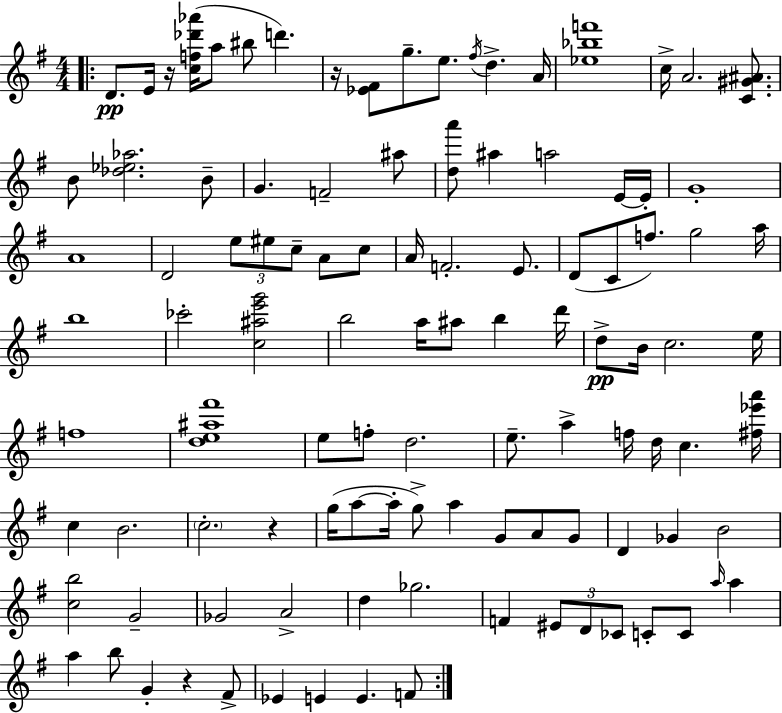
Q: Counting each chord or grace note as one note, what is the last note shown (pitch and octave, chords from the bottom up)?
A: F4